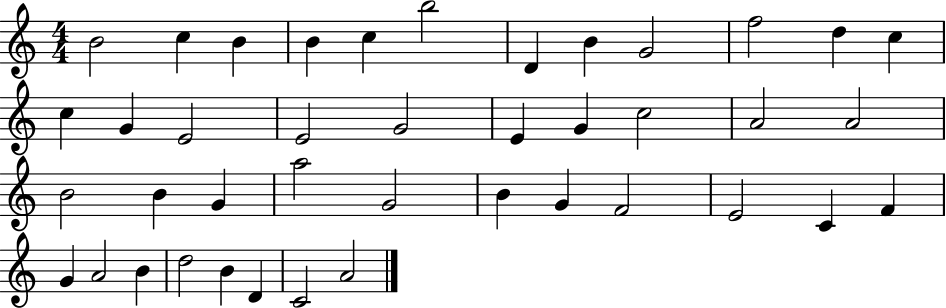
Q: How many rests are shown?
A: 0